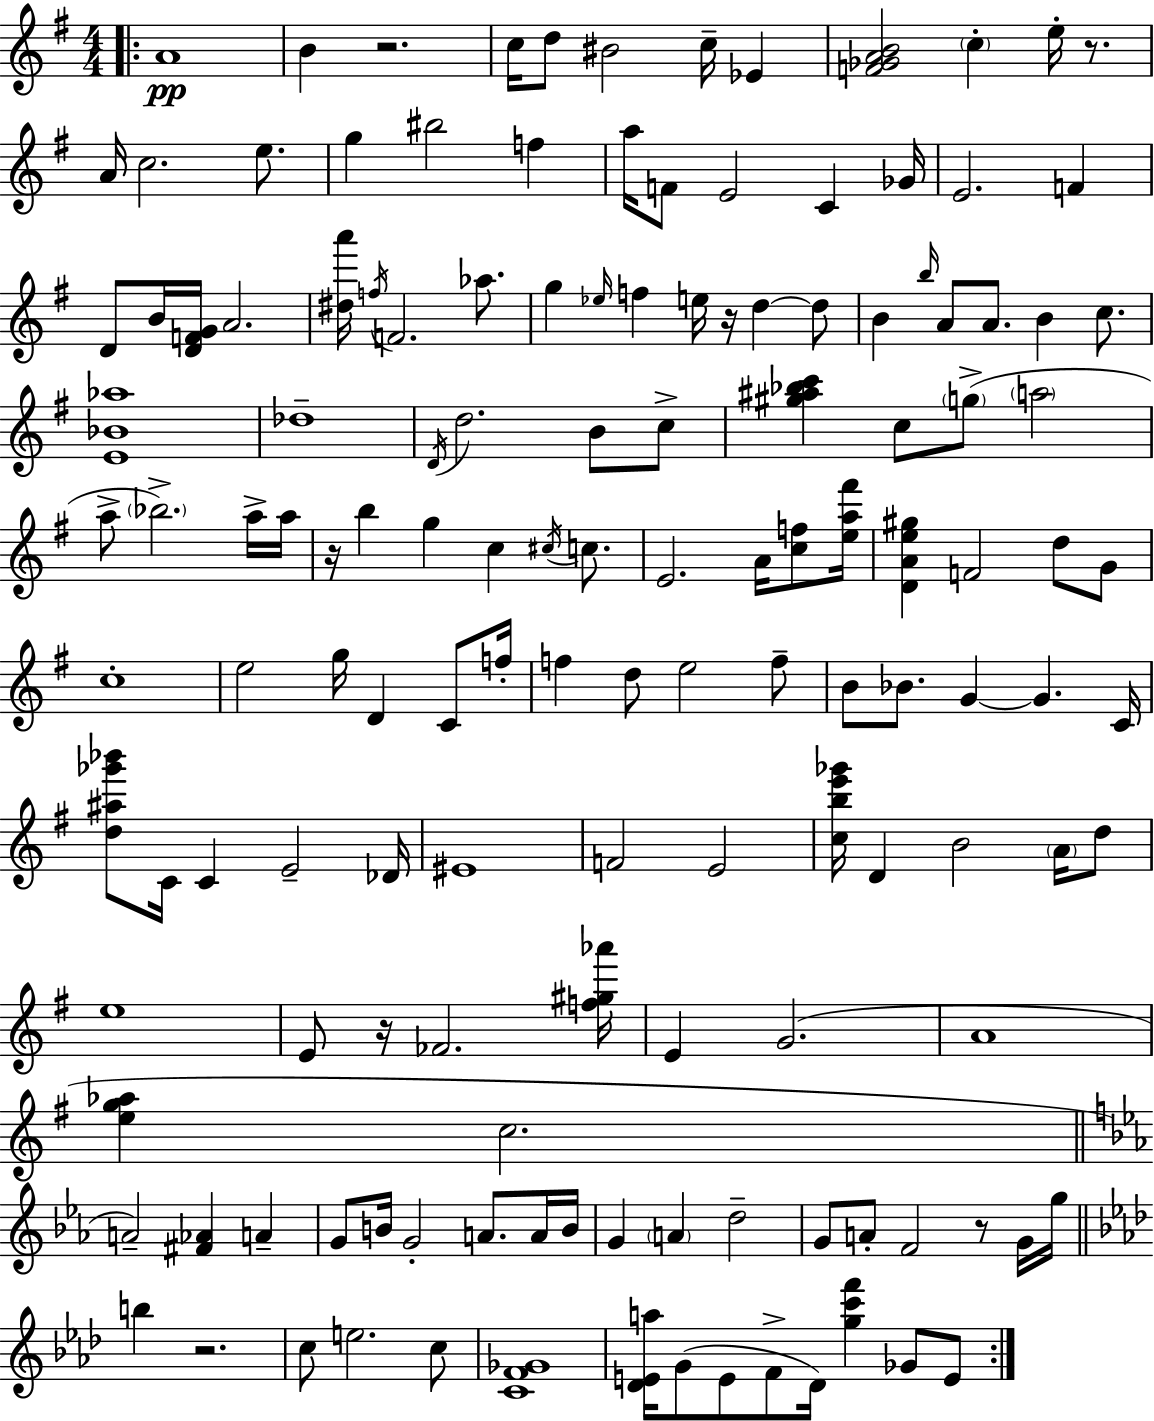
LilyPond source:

{
  \clef treble
  \numericTimeSignature
  \time 4/4
  \key e \minor
  \repeat volta 2 { \bar ".|:" a'1\pp | b'4 r2. | c''16 d''8 bis'2 c''16-- ees'4 | <f' ges' a' b'>2 \parenthesize c''4-. e''16-. r8. | \break a'16 c''2. e''8. | g''4 bis''2 f''4 | a''16 f'8 e'2 c'4 ges'16 | e'2. f'4 | \break d'8 b'16 <d' f' g'>16 a'2. | <dis'' a'''>16 \acciaccatura { f''16 } f'2. aes''8. | g''4 \grace { ees''16 } f''4 e''16 r16 d''4~ d''8 | b'4 \grace { b''16 } a'8 a'8. b'4 c''8. | \break <e' bes' aes''>1 | des''1-- | \acciaccatura { d'16 } d''2. b'8 c''8-> | <gis'' ais'' bes'' c'''>4 c''8 \parenthesize g''8->( \parenthesize a''2 | \break a''8-> \parenthesize bes''2.->) a''16-> a''16 | r16 b''4 g''4 c''4 \acciaccatura { cis''16 } c''8. | e'2. a'16 <c'' f''>8 <e'' a'' fis'''>16 | <d' a' e'' gis''>4 f'2 d''8 g'8 | \break c''1-. | e''2 g''16 d'4 c'8 f''16-. | f''4 d''8 e''2 f''8-- | b'8 bes'8. g'4~ g'4. c'16 | \break <d'' ais'' ges''' bes'''>8 c'16 c'4 e'2-- des'16 | eis'1 | f'2 e'2 | <c'' b'' e''' ges'''>16 d'4 b'2 \parenthesize a'16 d''8 | \break e''1 | e'8 r16 fes'2. <f'' gis'' aes'''>16 | e'4 g'2.( | a'1 | \break <e'' g'' aes''>4 c''2. | \bar "||" \break \key ees \major a'2--) <fis' aes'>4 a'4-- | g'8 b'16 g'2-. a'8. a'16 b'16 | g'4 \parenthesize a'4 d''2-- | g'8 a'8-. f'2 r8 g'16 g''16 | \break \bar "||" \break \key f \minor b''4 r2. | c''8 e''2. c''8 | <c' f' ges'>1 | <des' e' a''>16 g'8( e'8 f'8-> des'16) <g'' c''' f'''>4 ges'8 e'8 | \break }
}